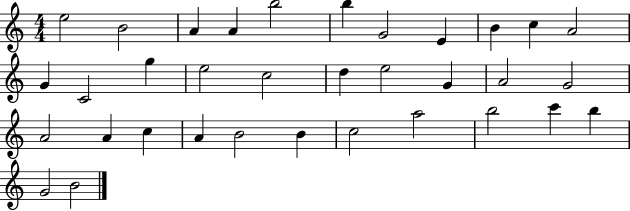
E5/h B4/h A4/q A4/q B5/h B5/q G4/h E4/q B4/q C5/q A4/h G4/q C4/h G5/q E5/h C5/h D5/q E5/h G4/q A4/h G4/h A4/h A4/q C5/q A4/q B4/h B4/q C5/h A5/h B5/h C6/q B5/q G4/h B4/h